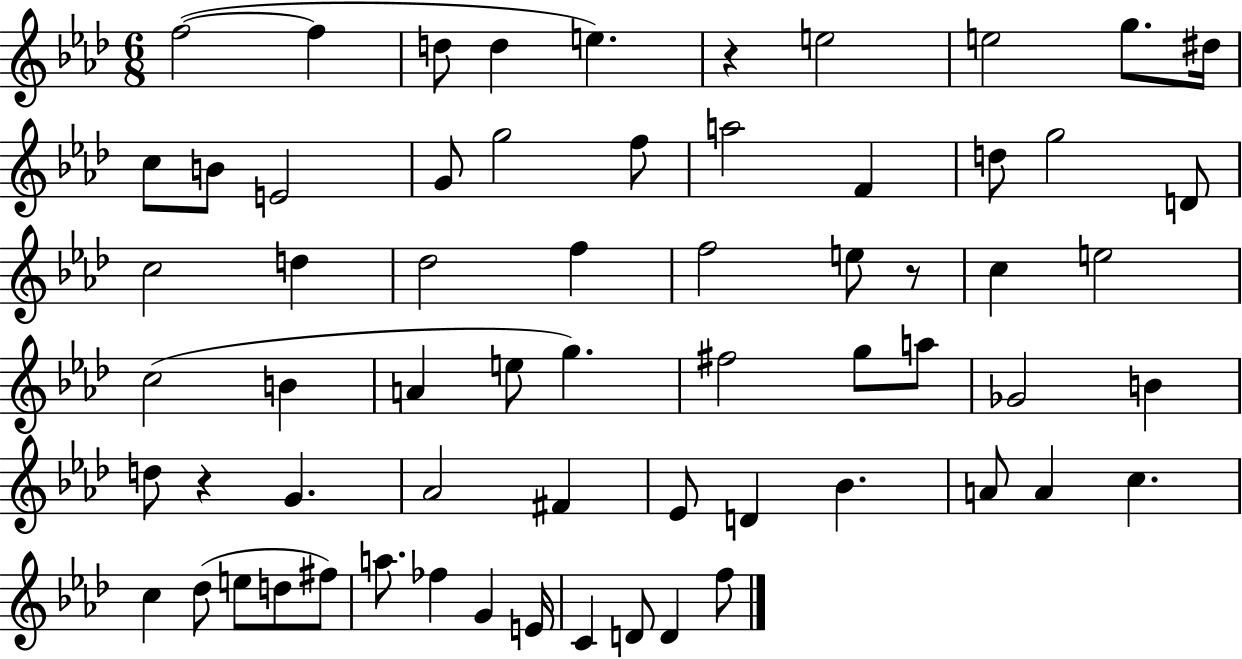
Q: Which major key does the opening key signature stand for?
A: Ab major